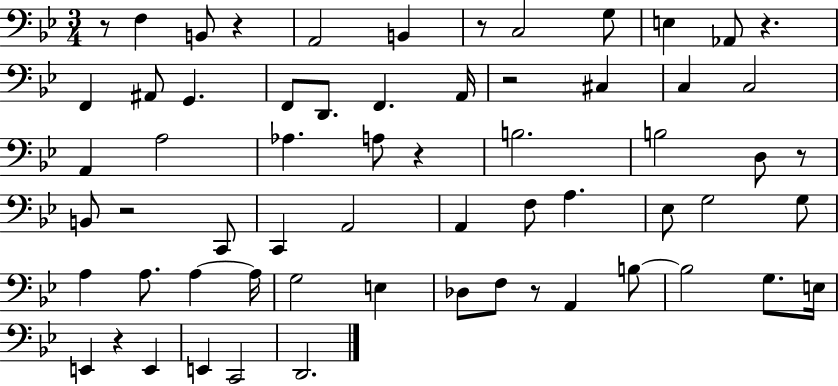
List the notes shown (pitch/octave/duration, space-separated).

R/e F3/q B2/e R/q A2/h B2/q R/e C3/h G3/e E3/q Ab2/e R/q. F2/q A#2/e G2/q. F2/e D2/e. F2/q. A2/s R/h C#3/q C3/q C3/h A2/q A3/h Ab3/q. A3/e R/q B3/h. B3/h D3/e R/e B2/e R/h C2/e C2/q A2/h A2/q F3/e A3/q. Eb3/e G3/h G3/e A3/q A3/e. A3/q A3/s G3/h E3/q Db3/e F3/e R/e A2/q B3/e B3/h G3/e. E3/s E2/q R/q E2/q E2/q C2/h D2/h.